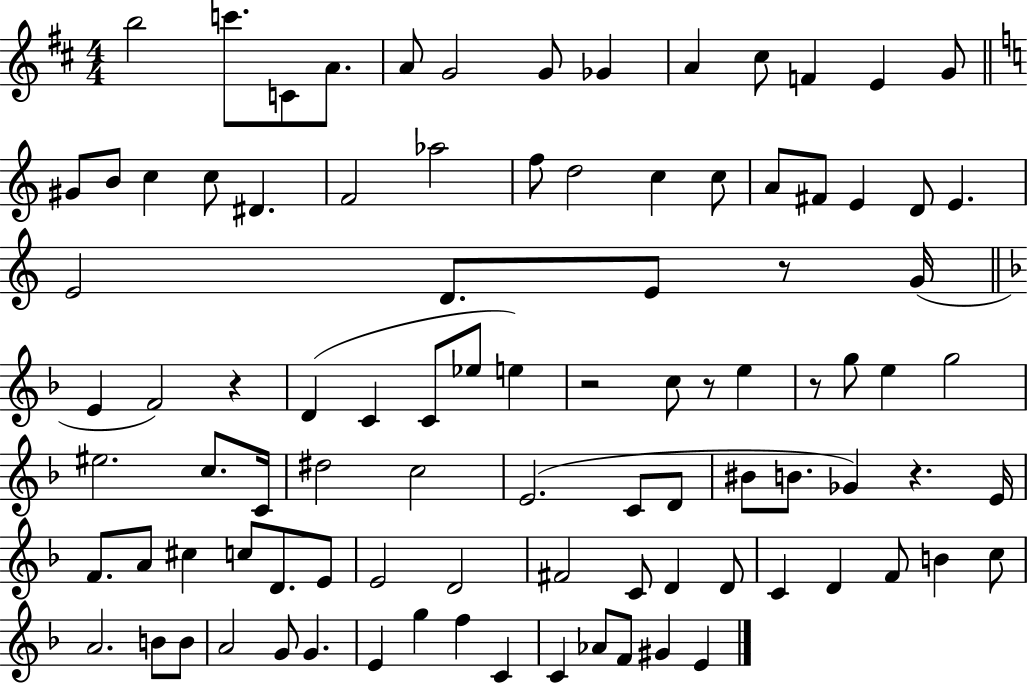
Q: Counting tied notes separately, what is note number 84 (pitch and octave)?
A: C4